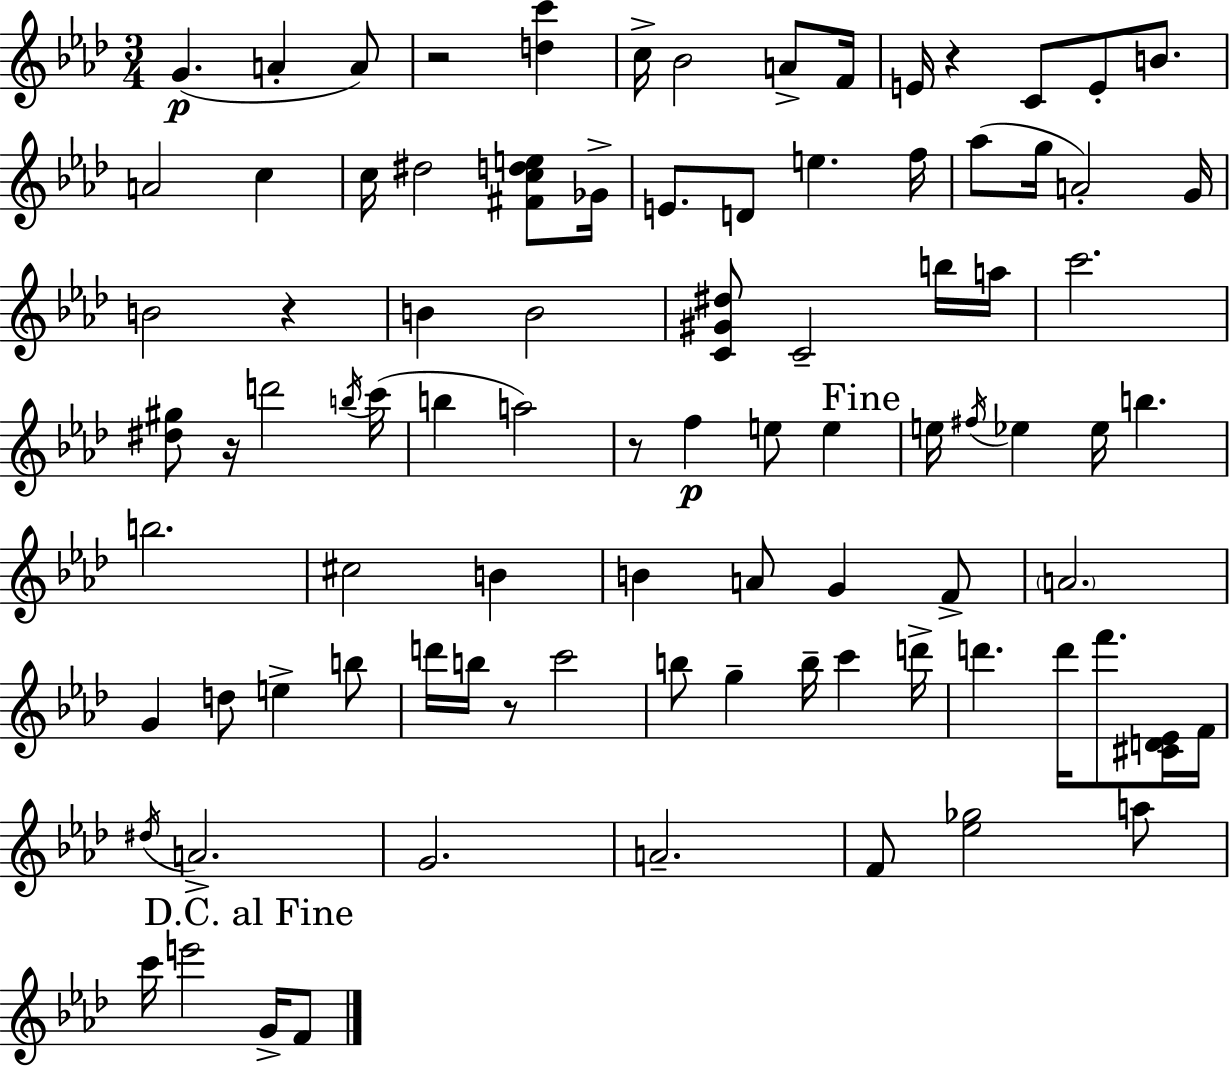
G4/q. A4/q A4/e R/h [D5,C6]/q C5/s Bb4/h A4/e F4/s E4/s R/q C4/e E4/e B4/e. A4/h C5/q C5/s D#5/h [F#4,C5,D5,E5]/e Gb4/s E4/e. D4/e E5/q. F5/s Ab5/e G5/s A4/h G4/s B4/h R/q B4/q B4/h [C4,G#4,D#5]/e C4/h B5/s A5/s C6/h. [D#5,G#5]/e R/s D6/h {B5/s} C6/s B5/q A5/h R/e F5/q E5/e E5/q E5/s {F#5/s} Eb5/q Eb5/s B5/q. B5/h. C#5/h B4/q B4/q A4/e G4/q F4/e A4/h. G4/q D5/e E5/q B5/e D6/s B5/s R/e C6/h B5/e G5/q B5/s C6/q D6/s D6/q. D6/s F6/e. [C#4,D4,Eb4]/s F4/s {D#5/s} A4/h. G4/h. A4/h. F4/e [Eb5,Gb5]/h A5/e C6/s E6/h G4/s F4/e